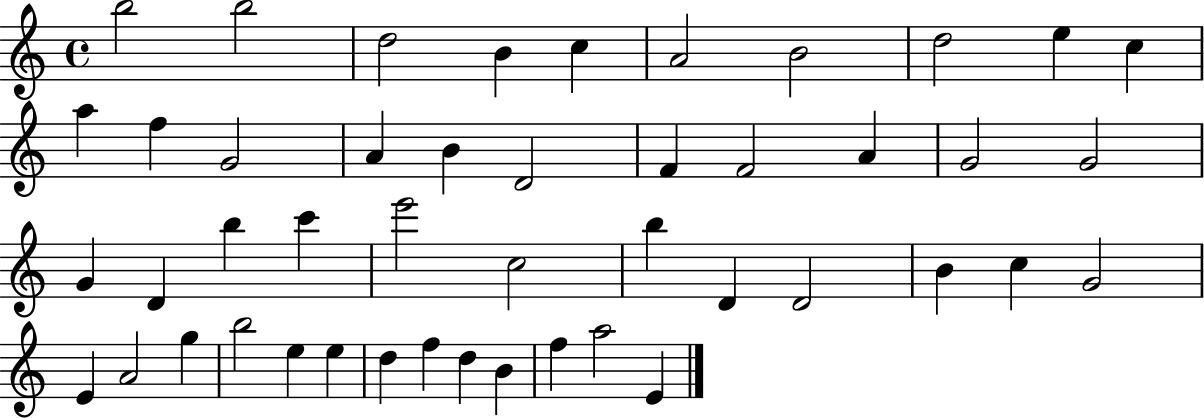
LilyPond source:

{
  \clef treble
  \time 4/4
  \defaultTimeSignature
  \key c \major
  b''2 b''2 | d''2 b'4 c''4 | a'2 b'2 | d''2 e''4 c''4 | \break a''4 f''4 g'2 | a'4 b'4 d'2 | f'4 f'2 a'4 | g'2 g'2 | \break g'4 d'4 b''4 c'''4 | e'''2 c''2 | b''4 d'4 d'2 | b'4 c''4 g'2 | \break e'4 a'2 g''4 | b''2 e''4 e''4 | d''4 f''4 d''4 b'4 | f''4 a''2 e'4 | \break \bar "|."
}